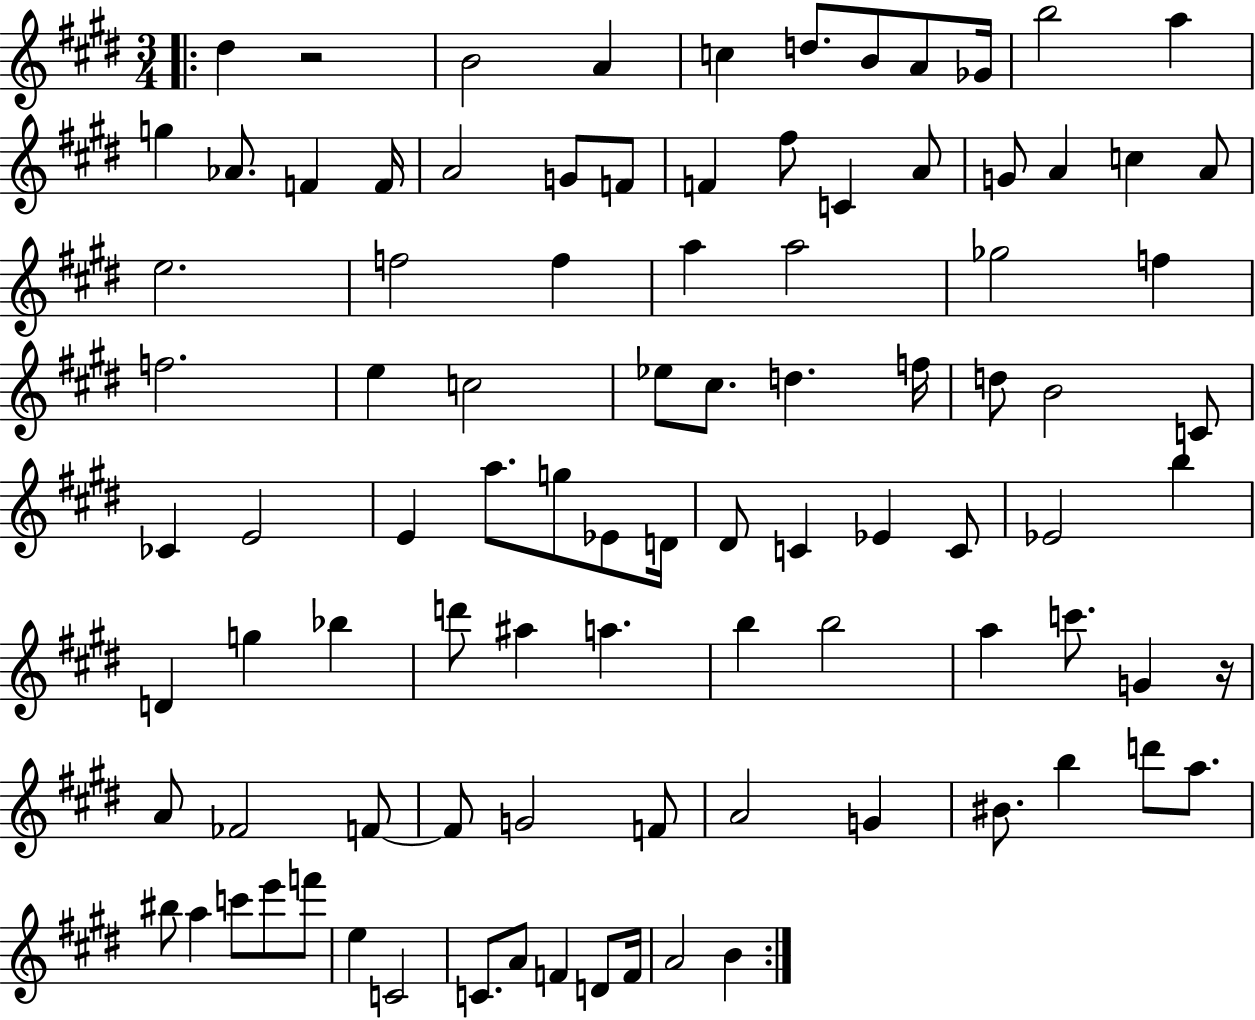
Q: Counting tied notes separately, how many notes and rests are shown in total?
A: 94